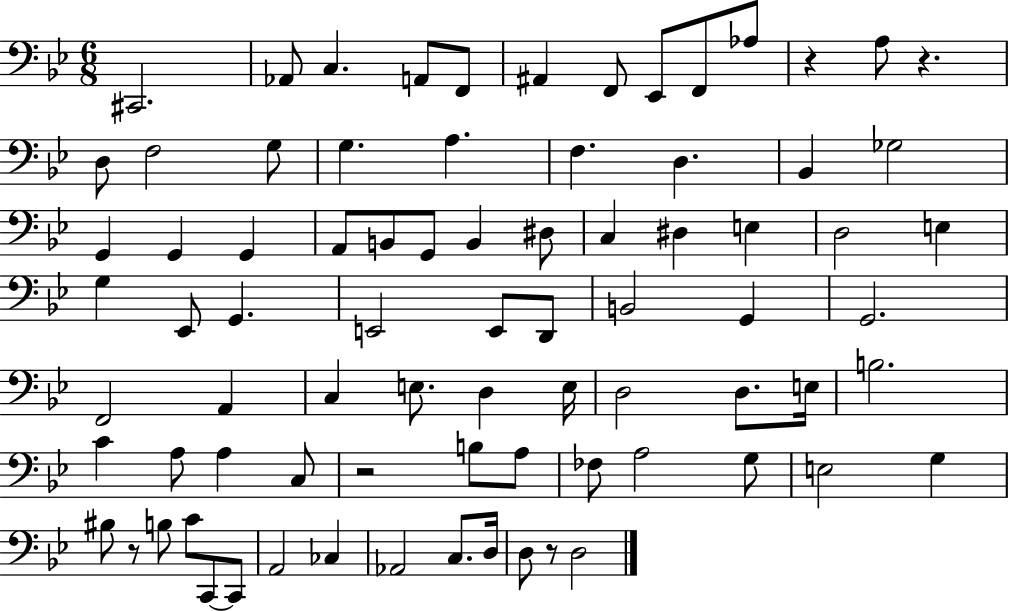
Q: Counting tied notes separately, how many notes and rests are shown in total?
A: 80